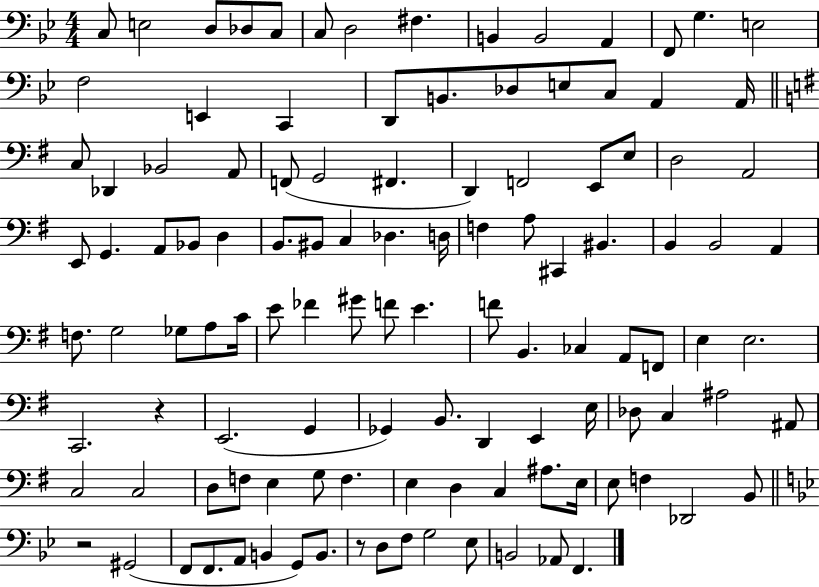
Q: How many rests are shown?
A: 3